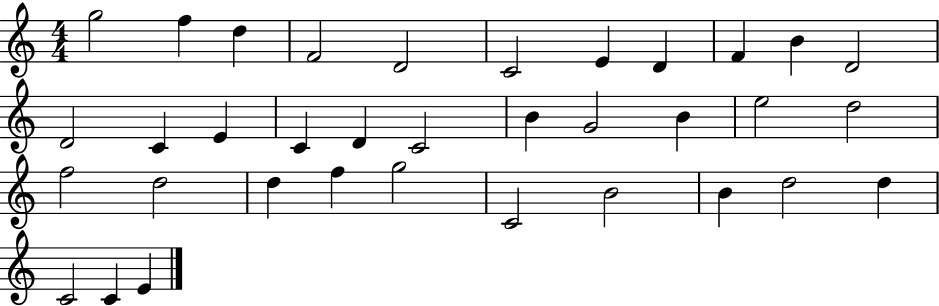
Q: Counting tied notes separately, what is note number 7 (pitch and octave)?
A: E4